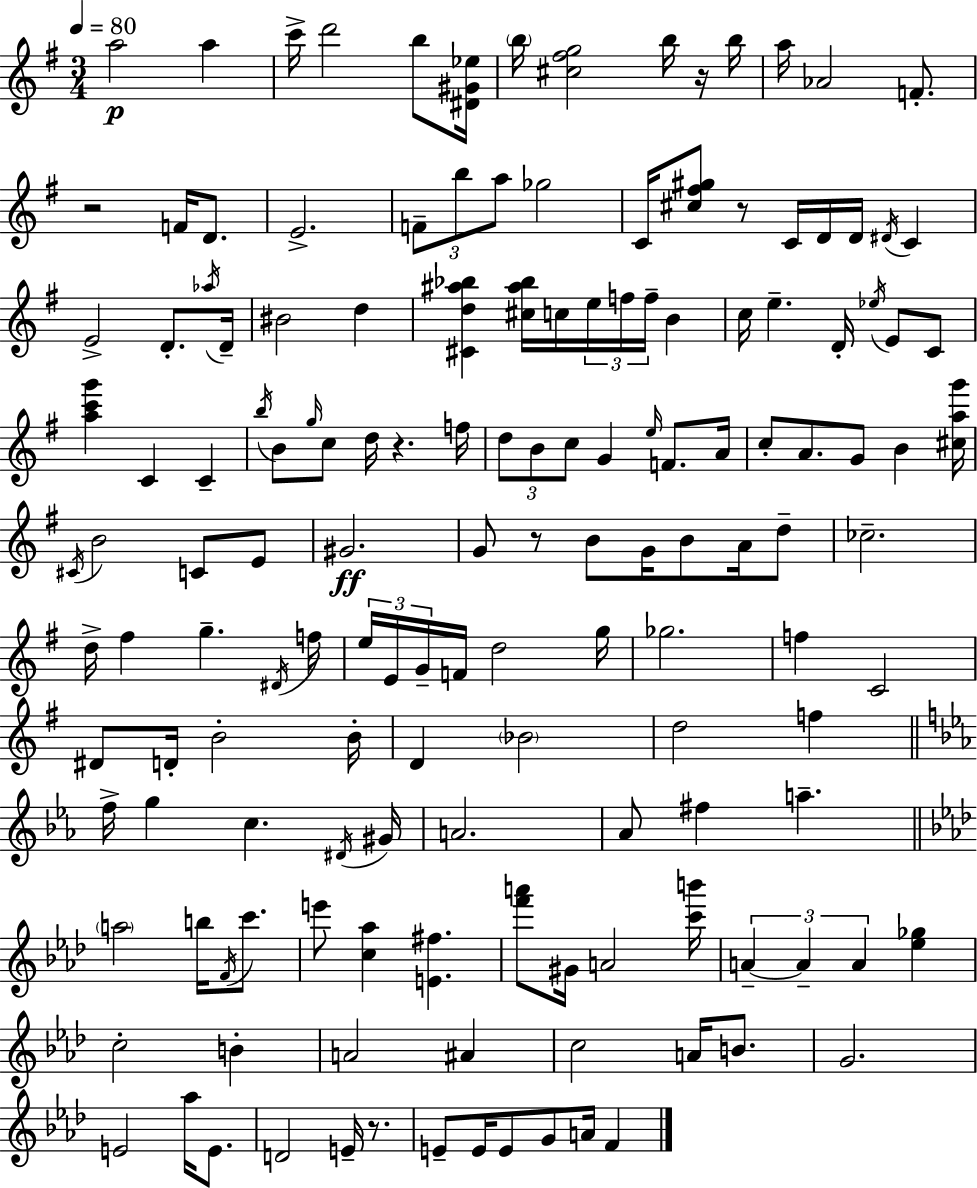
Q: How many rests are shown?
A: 6